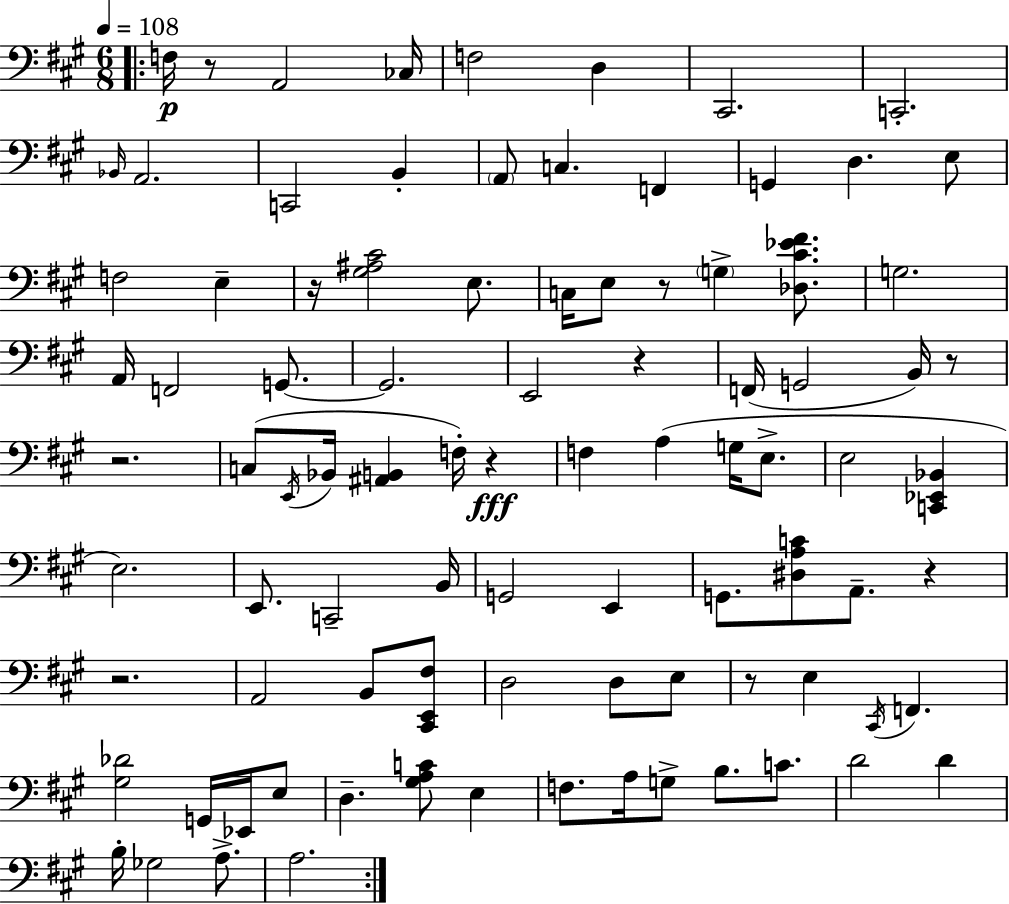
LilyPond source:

{
  \clef bass
  \numericTimeSignature
  \time 6/8
  \key a \major
  \tempo 4 = 108
  \repeat volta 2 { \bar ".|:" f16\p r8 a,2 ces16 | f2 d4 | cis,2. | c,2.-. | \break \grace { bes,16 } a,2. | c,2 b,4-. | \parenthesize a,8 c4. f,4 | g,4 d4. e8 | \break f2 e4-- | r16 <gis ais cis'>2 e8. | c16 e8 r8 \parenthesize g4-> <des cis' ees' fis'>8. | g2. | \break a,16 f,2 g,8.~ | g,2. | e,2 r4 | f,16( g,2 b,16) r8 | \break r2. | c8( \acciaccatura { e,16 } bes,16 <ais, b,>4 f16-.) r4\fff | f4 a4( g16 e8.-> | e2 <c, ees, bes,>4 | \break e2.) | e,8. c,2-- b,16 | g,2 e,4 | g,8. <dis a c'>8 a,8.-- r4 | \break r2. | a,2 b,8 <cis, e, fis>8 | d2 d8 e8 | r8 e4 \acciaccatura { cis,16 } f,4. | \break <gis des'>2 g,16 ees,16 e8 | d4.-- <gis a c'>8 e4 | f8. a16 g8-> b8. c'8. | d'2 d'4 | \break b16-. ges2 a8.-> | a2. | }
}